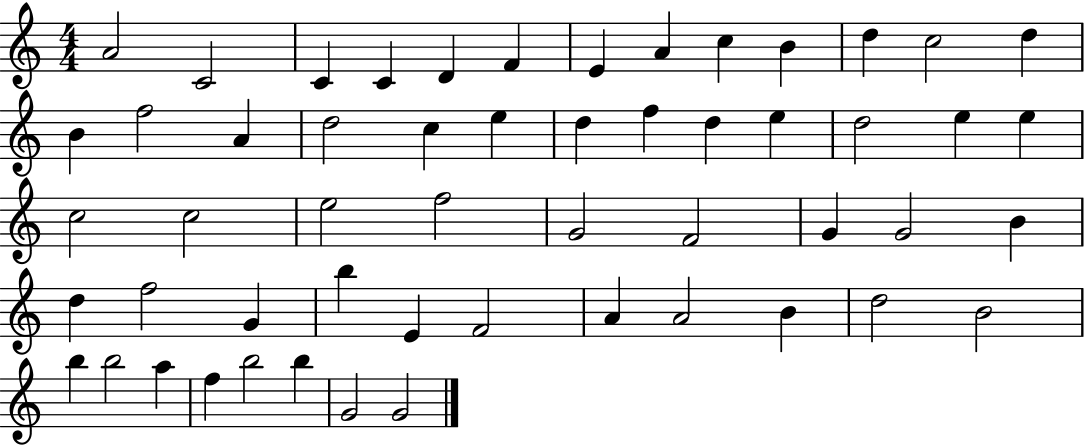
A4/h C4/h C4/q C4/q D4/q F4/q E4/q A4/q C5/q B4/q D5/q C5/h D5/q B4/q F5/h A4/q D5/h C5/q E5/q D5/q F5/q D5/q E5/q D5/h E5/q E5/q C5/h C5/h E5/h F5/h G4/h F4/h G4/q G4/h B4/q D5/q F5/h G4/q B5/q E4/q F4/h A4/q A4/h B4/q D5/h B4/h B5/q B5/h A5/q F5/q B5/h B5/q G4/h G4/h